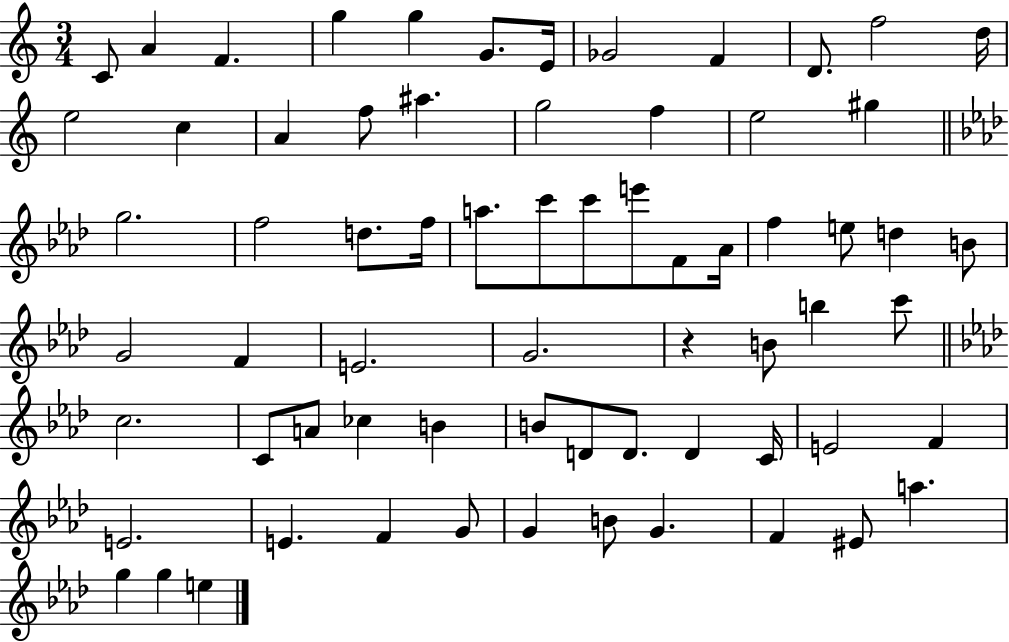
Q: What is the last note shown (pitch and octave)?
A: E5